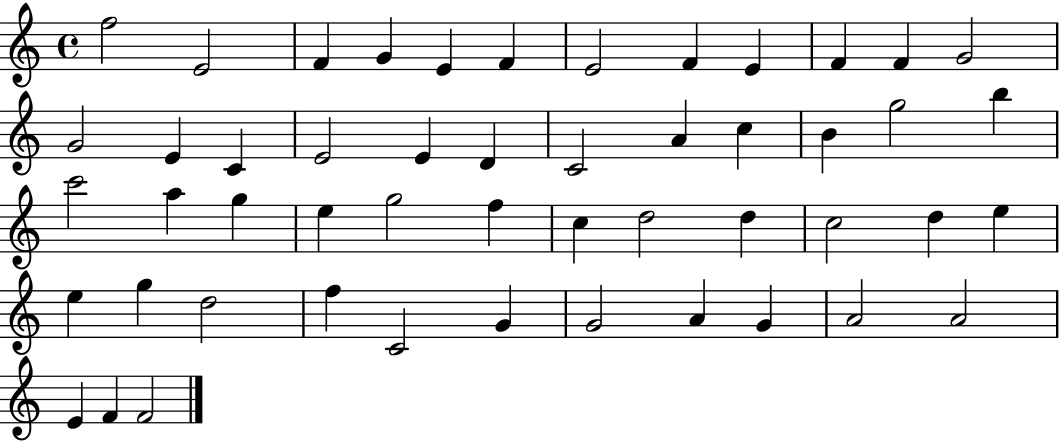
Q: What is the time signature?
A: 4/4